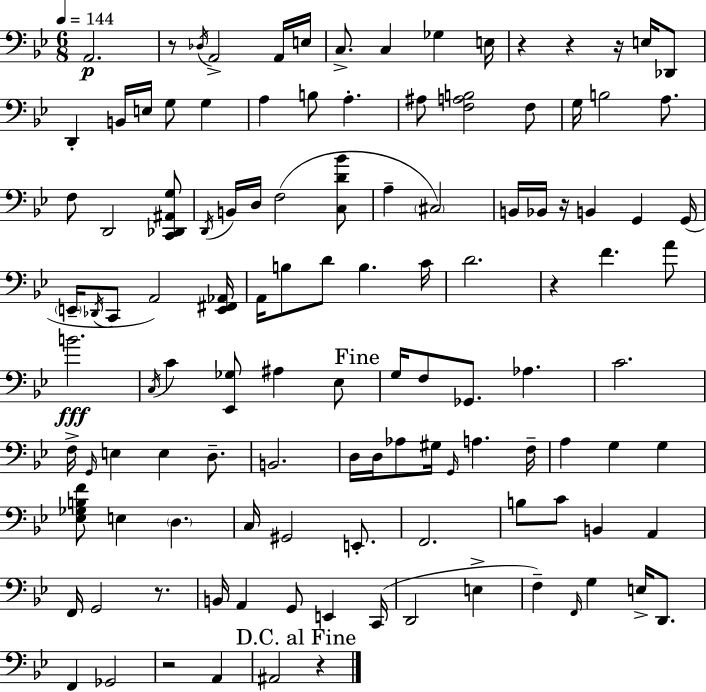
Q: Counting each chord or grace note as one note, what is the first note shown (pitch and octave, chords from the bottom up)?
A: A2